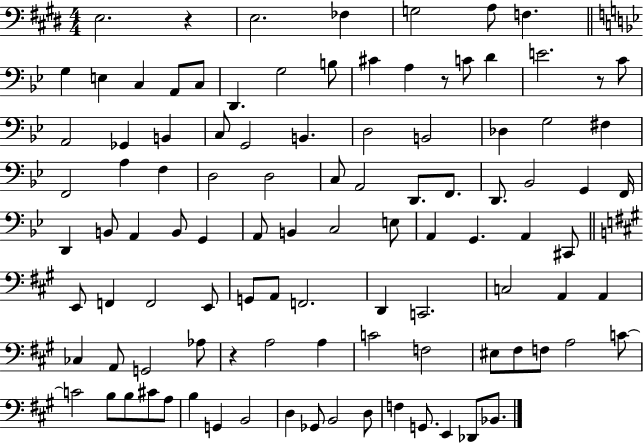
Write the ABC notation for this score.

X:1
T:
M:4/4
L:1/8
K:E clef=bass
E,6 z2 | E,6 _F,2 | =G,4 A, =F,3 ||
K:Bb clef=bass
G,2 =E,2 C,2 A,, C, | D,,3 G,4 =B, | ^C2 A,2 z =C D2 | =E6 z C |
A,,4 _G,,2 =B,,2 | C, G,,4 =B,,3 | D,4 =B,,4 | _D,2 G,4 ^F,2 |
F,,4 A,2 F,2 | D,4 D,4 | C, A,,4 D,,3/2 F,,3/2 | D,,3/2 B,,4 G,,2 F,,/2 |
D,,2 =B,, A,,2 =B,, G,,2 | A,, =B,,2 C,4 =E, | A,,2 G,,3 A,,2 ^C,, ||
K:A clef=bass
E,, =F,,2 =F,,4 E,, | =G,, A,, =F,,6 | D,,2 =C,,6 | =C,4 A,,2 A,,2 |
_C,2 A,, =G,,4 _A, | z2 A,4 A,2 | =C4 =F,4 | ^E, F, =F, A,4 =C- |
=C4 B, B, ^C A, | B,2 =G,,2 B,,4 | D,2 _G,, B,,4 D, | =F,2 =G,,3/2 E,,2 _D,, _B,,3/2 |]